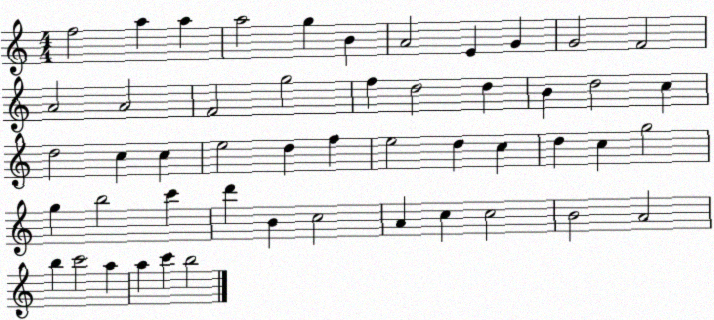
X:1
T:
M:4/4
L:1/8
K:C
f4 a2 a2 | a4 g2 B2 | A4 E2 G2 | G4 F4 |
A4 A4 | F4 g4 | f2 d4 d2 | B2 d4 c2 |
d4 c2 c2 | e4 d2 f2 | e4 d2 c2 | d2 c2 g4 |
g2 b4 c'2 | d'2 B2 c4 | A2 c2 c4 | B4 A4 |
b2 c'4 a2 | a2 c'2 b4 |]